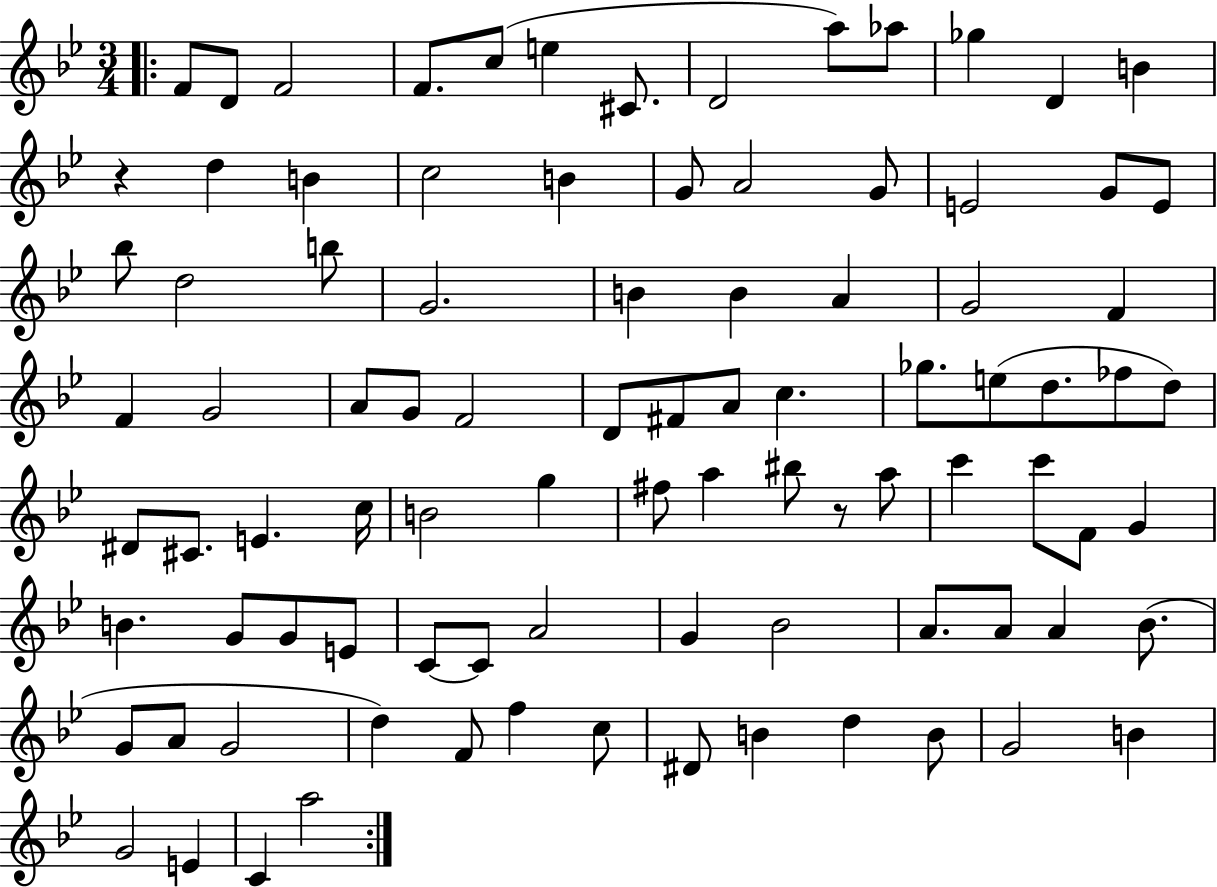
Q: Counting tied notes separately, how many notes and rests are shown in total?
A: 92